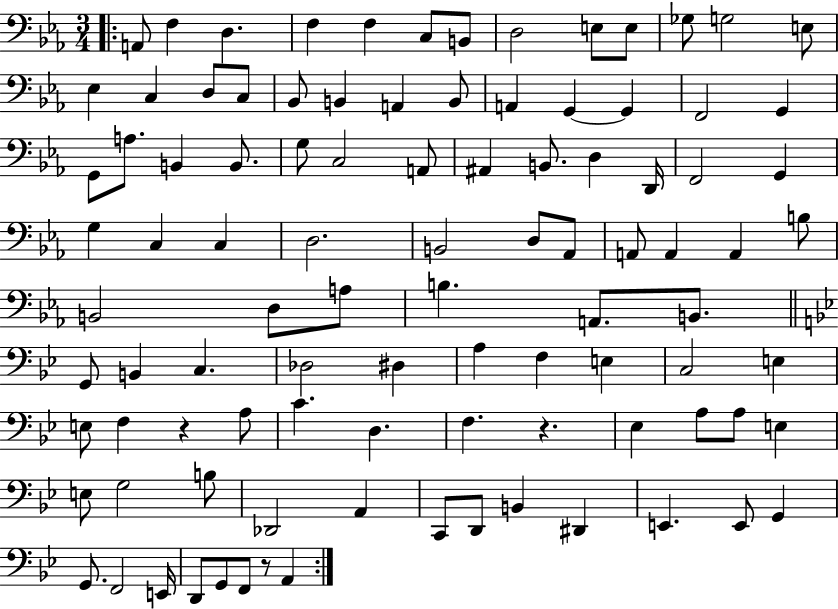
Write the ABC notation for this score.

X:1
T:
M:3/4
L:1/8
K:Eb clef=bass
|: =A,, F,2 D,3 | F,2 F,2 C, =B,, | D,4 =E, =E, | _G, =G,4 =E, |
E,2 C,2 D, C, | B,, =B,,2 =A,,2 =B,, | =A,,2 G,,2- G,,2 | F,,4 G,,2 |
G,, =A,3/2 =B,,2 =B,,3/2 | G, C,4 =A,, | ^A,,2 =B,,3/2 D,2 D,,/2 | F,,4 G,,2 |
G,2 C,2 C,2 | D,6 | =B,,4 D, A,, | =A,, =A,,2 =A,,2 =B, |
=B,,4 D, =A, | =B,3 =A,,3/2 =B,,3/2 ||
K:Gm clef=bass
G,, =B,,2 C,3 | _D,4 ^D,2 | A,2 F,2 =E,2 | C,4 =E,2 |
=E, F,2 z2 A, | C3 D,3 | F,3 z3 | E,2 A, A, =E,2 |
=E, G,4 =B, | _D,,4 A,,2 | C,, D,, =B,,2 ^D,,2 | =E,,3 =E,, G,,2 |
G,,3/2 F,,4 =E,,/2 | D,, G,, F,, z A,,2 :|